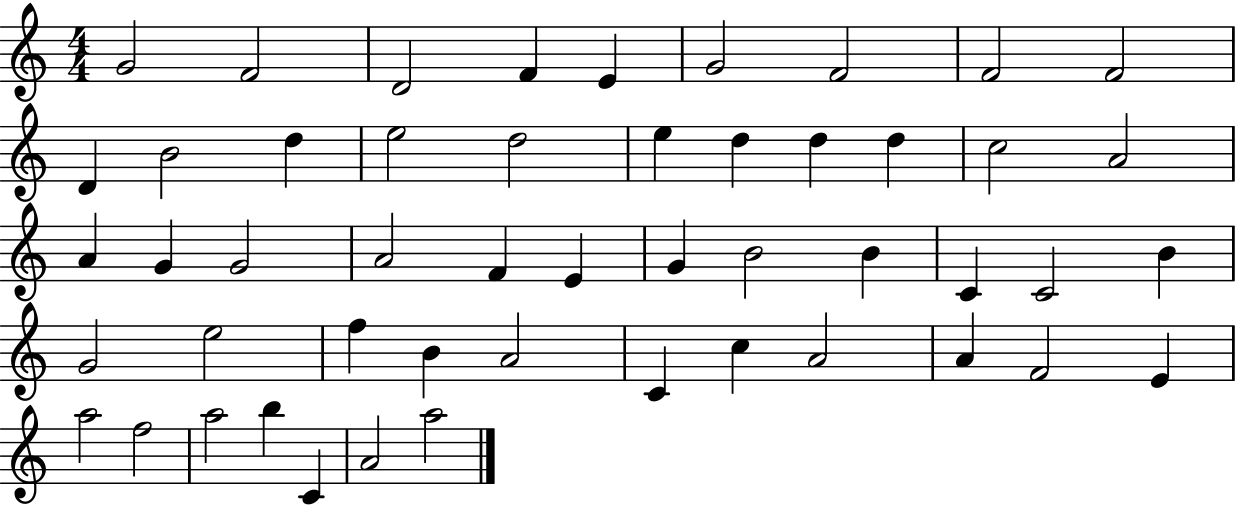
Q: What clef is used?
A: treble